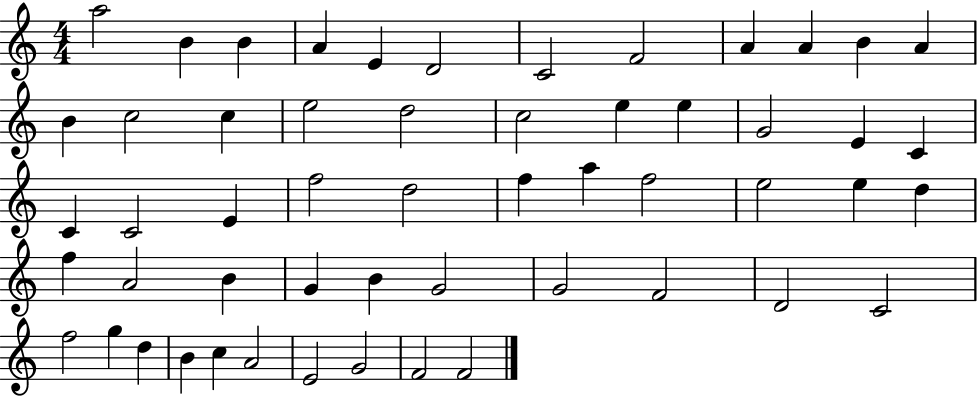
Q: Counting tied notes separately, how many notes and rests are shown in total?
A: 54